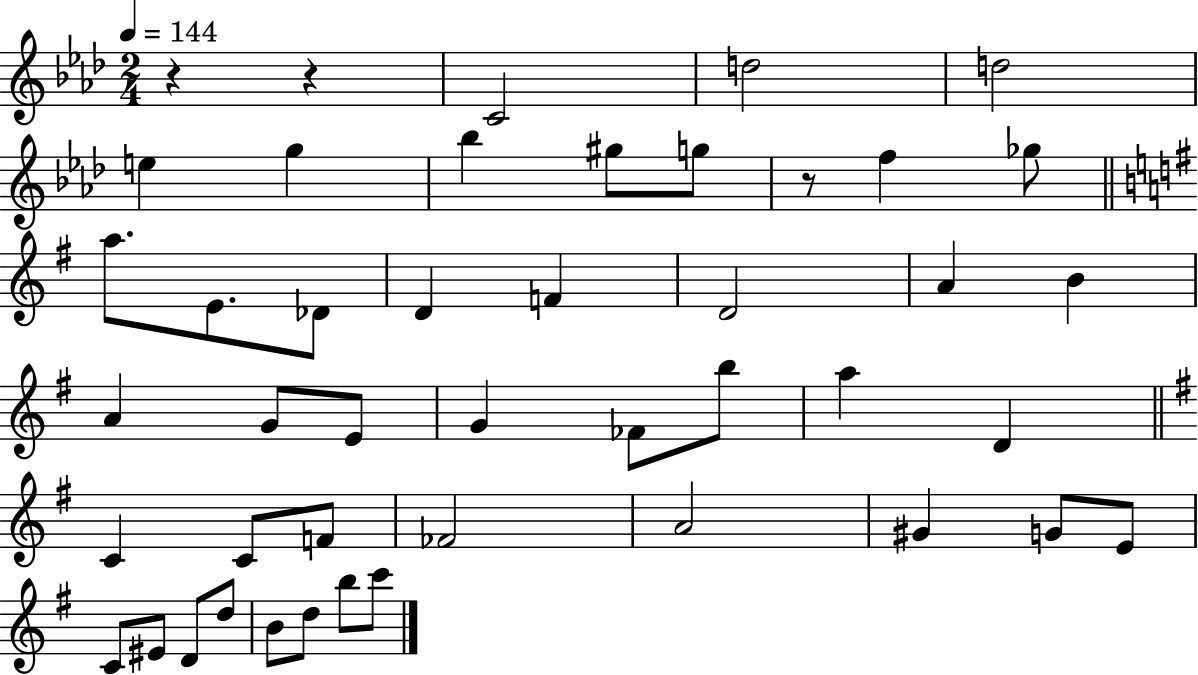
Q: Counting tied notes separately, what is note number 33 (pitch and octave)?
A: G4